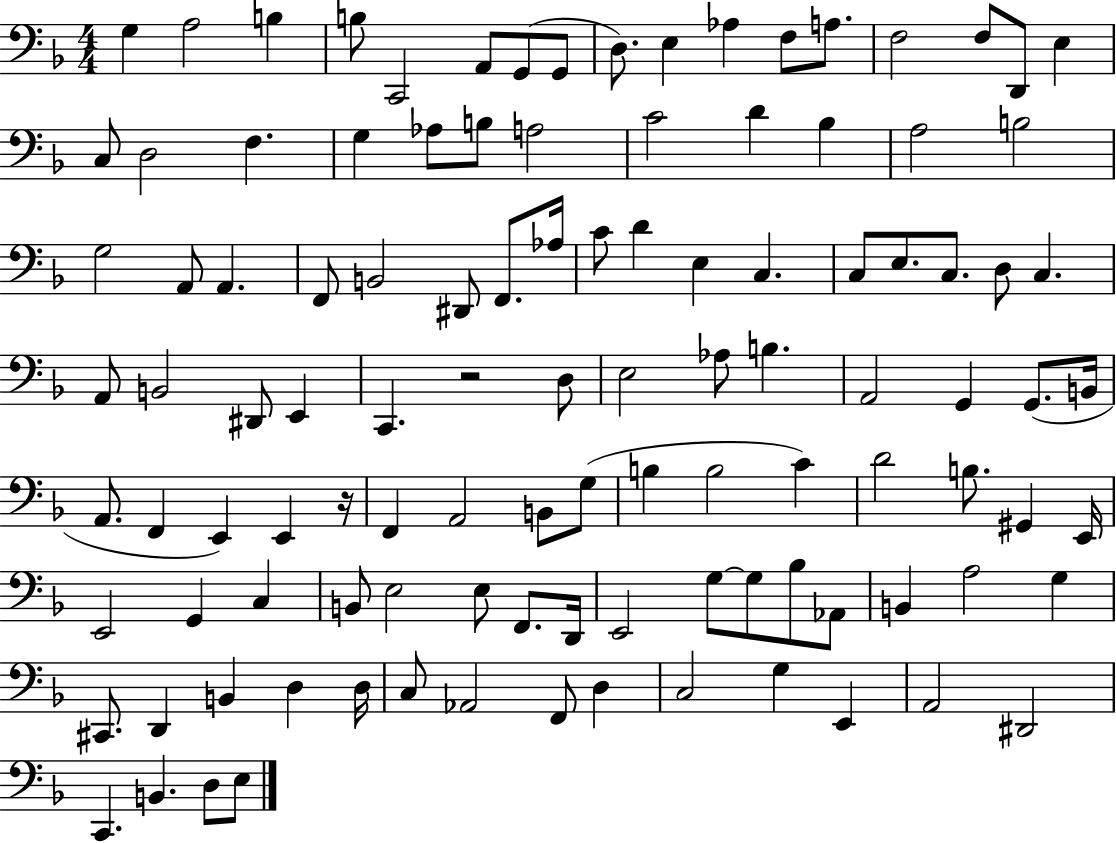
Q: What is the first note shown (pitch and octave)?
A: G3